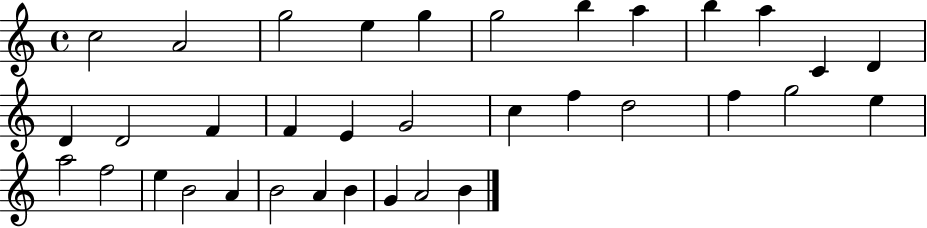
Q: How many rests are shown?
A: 0